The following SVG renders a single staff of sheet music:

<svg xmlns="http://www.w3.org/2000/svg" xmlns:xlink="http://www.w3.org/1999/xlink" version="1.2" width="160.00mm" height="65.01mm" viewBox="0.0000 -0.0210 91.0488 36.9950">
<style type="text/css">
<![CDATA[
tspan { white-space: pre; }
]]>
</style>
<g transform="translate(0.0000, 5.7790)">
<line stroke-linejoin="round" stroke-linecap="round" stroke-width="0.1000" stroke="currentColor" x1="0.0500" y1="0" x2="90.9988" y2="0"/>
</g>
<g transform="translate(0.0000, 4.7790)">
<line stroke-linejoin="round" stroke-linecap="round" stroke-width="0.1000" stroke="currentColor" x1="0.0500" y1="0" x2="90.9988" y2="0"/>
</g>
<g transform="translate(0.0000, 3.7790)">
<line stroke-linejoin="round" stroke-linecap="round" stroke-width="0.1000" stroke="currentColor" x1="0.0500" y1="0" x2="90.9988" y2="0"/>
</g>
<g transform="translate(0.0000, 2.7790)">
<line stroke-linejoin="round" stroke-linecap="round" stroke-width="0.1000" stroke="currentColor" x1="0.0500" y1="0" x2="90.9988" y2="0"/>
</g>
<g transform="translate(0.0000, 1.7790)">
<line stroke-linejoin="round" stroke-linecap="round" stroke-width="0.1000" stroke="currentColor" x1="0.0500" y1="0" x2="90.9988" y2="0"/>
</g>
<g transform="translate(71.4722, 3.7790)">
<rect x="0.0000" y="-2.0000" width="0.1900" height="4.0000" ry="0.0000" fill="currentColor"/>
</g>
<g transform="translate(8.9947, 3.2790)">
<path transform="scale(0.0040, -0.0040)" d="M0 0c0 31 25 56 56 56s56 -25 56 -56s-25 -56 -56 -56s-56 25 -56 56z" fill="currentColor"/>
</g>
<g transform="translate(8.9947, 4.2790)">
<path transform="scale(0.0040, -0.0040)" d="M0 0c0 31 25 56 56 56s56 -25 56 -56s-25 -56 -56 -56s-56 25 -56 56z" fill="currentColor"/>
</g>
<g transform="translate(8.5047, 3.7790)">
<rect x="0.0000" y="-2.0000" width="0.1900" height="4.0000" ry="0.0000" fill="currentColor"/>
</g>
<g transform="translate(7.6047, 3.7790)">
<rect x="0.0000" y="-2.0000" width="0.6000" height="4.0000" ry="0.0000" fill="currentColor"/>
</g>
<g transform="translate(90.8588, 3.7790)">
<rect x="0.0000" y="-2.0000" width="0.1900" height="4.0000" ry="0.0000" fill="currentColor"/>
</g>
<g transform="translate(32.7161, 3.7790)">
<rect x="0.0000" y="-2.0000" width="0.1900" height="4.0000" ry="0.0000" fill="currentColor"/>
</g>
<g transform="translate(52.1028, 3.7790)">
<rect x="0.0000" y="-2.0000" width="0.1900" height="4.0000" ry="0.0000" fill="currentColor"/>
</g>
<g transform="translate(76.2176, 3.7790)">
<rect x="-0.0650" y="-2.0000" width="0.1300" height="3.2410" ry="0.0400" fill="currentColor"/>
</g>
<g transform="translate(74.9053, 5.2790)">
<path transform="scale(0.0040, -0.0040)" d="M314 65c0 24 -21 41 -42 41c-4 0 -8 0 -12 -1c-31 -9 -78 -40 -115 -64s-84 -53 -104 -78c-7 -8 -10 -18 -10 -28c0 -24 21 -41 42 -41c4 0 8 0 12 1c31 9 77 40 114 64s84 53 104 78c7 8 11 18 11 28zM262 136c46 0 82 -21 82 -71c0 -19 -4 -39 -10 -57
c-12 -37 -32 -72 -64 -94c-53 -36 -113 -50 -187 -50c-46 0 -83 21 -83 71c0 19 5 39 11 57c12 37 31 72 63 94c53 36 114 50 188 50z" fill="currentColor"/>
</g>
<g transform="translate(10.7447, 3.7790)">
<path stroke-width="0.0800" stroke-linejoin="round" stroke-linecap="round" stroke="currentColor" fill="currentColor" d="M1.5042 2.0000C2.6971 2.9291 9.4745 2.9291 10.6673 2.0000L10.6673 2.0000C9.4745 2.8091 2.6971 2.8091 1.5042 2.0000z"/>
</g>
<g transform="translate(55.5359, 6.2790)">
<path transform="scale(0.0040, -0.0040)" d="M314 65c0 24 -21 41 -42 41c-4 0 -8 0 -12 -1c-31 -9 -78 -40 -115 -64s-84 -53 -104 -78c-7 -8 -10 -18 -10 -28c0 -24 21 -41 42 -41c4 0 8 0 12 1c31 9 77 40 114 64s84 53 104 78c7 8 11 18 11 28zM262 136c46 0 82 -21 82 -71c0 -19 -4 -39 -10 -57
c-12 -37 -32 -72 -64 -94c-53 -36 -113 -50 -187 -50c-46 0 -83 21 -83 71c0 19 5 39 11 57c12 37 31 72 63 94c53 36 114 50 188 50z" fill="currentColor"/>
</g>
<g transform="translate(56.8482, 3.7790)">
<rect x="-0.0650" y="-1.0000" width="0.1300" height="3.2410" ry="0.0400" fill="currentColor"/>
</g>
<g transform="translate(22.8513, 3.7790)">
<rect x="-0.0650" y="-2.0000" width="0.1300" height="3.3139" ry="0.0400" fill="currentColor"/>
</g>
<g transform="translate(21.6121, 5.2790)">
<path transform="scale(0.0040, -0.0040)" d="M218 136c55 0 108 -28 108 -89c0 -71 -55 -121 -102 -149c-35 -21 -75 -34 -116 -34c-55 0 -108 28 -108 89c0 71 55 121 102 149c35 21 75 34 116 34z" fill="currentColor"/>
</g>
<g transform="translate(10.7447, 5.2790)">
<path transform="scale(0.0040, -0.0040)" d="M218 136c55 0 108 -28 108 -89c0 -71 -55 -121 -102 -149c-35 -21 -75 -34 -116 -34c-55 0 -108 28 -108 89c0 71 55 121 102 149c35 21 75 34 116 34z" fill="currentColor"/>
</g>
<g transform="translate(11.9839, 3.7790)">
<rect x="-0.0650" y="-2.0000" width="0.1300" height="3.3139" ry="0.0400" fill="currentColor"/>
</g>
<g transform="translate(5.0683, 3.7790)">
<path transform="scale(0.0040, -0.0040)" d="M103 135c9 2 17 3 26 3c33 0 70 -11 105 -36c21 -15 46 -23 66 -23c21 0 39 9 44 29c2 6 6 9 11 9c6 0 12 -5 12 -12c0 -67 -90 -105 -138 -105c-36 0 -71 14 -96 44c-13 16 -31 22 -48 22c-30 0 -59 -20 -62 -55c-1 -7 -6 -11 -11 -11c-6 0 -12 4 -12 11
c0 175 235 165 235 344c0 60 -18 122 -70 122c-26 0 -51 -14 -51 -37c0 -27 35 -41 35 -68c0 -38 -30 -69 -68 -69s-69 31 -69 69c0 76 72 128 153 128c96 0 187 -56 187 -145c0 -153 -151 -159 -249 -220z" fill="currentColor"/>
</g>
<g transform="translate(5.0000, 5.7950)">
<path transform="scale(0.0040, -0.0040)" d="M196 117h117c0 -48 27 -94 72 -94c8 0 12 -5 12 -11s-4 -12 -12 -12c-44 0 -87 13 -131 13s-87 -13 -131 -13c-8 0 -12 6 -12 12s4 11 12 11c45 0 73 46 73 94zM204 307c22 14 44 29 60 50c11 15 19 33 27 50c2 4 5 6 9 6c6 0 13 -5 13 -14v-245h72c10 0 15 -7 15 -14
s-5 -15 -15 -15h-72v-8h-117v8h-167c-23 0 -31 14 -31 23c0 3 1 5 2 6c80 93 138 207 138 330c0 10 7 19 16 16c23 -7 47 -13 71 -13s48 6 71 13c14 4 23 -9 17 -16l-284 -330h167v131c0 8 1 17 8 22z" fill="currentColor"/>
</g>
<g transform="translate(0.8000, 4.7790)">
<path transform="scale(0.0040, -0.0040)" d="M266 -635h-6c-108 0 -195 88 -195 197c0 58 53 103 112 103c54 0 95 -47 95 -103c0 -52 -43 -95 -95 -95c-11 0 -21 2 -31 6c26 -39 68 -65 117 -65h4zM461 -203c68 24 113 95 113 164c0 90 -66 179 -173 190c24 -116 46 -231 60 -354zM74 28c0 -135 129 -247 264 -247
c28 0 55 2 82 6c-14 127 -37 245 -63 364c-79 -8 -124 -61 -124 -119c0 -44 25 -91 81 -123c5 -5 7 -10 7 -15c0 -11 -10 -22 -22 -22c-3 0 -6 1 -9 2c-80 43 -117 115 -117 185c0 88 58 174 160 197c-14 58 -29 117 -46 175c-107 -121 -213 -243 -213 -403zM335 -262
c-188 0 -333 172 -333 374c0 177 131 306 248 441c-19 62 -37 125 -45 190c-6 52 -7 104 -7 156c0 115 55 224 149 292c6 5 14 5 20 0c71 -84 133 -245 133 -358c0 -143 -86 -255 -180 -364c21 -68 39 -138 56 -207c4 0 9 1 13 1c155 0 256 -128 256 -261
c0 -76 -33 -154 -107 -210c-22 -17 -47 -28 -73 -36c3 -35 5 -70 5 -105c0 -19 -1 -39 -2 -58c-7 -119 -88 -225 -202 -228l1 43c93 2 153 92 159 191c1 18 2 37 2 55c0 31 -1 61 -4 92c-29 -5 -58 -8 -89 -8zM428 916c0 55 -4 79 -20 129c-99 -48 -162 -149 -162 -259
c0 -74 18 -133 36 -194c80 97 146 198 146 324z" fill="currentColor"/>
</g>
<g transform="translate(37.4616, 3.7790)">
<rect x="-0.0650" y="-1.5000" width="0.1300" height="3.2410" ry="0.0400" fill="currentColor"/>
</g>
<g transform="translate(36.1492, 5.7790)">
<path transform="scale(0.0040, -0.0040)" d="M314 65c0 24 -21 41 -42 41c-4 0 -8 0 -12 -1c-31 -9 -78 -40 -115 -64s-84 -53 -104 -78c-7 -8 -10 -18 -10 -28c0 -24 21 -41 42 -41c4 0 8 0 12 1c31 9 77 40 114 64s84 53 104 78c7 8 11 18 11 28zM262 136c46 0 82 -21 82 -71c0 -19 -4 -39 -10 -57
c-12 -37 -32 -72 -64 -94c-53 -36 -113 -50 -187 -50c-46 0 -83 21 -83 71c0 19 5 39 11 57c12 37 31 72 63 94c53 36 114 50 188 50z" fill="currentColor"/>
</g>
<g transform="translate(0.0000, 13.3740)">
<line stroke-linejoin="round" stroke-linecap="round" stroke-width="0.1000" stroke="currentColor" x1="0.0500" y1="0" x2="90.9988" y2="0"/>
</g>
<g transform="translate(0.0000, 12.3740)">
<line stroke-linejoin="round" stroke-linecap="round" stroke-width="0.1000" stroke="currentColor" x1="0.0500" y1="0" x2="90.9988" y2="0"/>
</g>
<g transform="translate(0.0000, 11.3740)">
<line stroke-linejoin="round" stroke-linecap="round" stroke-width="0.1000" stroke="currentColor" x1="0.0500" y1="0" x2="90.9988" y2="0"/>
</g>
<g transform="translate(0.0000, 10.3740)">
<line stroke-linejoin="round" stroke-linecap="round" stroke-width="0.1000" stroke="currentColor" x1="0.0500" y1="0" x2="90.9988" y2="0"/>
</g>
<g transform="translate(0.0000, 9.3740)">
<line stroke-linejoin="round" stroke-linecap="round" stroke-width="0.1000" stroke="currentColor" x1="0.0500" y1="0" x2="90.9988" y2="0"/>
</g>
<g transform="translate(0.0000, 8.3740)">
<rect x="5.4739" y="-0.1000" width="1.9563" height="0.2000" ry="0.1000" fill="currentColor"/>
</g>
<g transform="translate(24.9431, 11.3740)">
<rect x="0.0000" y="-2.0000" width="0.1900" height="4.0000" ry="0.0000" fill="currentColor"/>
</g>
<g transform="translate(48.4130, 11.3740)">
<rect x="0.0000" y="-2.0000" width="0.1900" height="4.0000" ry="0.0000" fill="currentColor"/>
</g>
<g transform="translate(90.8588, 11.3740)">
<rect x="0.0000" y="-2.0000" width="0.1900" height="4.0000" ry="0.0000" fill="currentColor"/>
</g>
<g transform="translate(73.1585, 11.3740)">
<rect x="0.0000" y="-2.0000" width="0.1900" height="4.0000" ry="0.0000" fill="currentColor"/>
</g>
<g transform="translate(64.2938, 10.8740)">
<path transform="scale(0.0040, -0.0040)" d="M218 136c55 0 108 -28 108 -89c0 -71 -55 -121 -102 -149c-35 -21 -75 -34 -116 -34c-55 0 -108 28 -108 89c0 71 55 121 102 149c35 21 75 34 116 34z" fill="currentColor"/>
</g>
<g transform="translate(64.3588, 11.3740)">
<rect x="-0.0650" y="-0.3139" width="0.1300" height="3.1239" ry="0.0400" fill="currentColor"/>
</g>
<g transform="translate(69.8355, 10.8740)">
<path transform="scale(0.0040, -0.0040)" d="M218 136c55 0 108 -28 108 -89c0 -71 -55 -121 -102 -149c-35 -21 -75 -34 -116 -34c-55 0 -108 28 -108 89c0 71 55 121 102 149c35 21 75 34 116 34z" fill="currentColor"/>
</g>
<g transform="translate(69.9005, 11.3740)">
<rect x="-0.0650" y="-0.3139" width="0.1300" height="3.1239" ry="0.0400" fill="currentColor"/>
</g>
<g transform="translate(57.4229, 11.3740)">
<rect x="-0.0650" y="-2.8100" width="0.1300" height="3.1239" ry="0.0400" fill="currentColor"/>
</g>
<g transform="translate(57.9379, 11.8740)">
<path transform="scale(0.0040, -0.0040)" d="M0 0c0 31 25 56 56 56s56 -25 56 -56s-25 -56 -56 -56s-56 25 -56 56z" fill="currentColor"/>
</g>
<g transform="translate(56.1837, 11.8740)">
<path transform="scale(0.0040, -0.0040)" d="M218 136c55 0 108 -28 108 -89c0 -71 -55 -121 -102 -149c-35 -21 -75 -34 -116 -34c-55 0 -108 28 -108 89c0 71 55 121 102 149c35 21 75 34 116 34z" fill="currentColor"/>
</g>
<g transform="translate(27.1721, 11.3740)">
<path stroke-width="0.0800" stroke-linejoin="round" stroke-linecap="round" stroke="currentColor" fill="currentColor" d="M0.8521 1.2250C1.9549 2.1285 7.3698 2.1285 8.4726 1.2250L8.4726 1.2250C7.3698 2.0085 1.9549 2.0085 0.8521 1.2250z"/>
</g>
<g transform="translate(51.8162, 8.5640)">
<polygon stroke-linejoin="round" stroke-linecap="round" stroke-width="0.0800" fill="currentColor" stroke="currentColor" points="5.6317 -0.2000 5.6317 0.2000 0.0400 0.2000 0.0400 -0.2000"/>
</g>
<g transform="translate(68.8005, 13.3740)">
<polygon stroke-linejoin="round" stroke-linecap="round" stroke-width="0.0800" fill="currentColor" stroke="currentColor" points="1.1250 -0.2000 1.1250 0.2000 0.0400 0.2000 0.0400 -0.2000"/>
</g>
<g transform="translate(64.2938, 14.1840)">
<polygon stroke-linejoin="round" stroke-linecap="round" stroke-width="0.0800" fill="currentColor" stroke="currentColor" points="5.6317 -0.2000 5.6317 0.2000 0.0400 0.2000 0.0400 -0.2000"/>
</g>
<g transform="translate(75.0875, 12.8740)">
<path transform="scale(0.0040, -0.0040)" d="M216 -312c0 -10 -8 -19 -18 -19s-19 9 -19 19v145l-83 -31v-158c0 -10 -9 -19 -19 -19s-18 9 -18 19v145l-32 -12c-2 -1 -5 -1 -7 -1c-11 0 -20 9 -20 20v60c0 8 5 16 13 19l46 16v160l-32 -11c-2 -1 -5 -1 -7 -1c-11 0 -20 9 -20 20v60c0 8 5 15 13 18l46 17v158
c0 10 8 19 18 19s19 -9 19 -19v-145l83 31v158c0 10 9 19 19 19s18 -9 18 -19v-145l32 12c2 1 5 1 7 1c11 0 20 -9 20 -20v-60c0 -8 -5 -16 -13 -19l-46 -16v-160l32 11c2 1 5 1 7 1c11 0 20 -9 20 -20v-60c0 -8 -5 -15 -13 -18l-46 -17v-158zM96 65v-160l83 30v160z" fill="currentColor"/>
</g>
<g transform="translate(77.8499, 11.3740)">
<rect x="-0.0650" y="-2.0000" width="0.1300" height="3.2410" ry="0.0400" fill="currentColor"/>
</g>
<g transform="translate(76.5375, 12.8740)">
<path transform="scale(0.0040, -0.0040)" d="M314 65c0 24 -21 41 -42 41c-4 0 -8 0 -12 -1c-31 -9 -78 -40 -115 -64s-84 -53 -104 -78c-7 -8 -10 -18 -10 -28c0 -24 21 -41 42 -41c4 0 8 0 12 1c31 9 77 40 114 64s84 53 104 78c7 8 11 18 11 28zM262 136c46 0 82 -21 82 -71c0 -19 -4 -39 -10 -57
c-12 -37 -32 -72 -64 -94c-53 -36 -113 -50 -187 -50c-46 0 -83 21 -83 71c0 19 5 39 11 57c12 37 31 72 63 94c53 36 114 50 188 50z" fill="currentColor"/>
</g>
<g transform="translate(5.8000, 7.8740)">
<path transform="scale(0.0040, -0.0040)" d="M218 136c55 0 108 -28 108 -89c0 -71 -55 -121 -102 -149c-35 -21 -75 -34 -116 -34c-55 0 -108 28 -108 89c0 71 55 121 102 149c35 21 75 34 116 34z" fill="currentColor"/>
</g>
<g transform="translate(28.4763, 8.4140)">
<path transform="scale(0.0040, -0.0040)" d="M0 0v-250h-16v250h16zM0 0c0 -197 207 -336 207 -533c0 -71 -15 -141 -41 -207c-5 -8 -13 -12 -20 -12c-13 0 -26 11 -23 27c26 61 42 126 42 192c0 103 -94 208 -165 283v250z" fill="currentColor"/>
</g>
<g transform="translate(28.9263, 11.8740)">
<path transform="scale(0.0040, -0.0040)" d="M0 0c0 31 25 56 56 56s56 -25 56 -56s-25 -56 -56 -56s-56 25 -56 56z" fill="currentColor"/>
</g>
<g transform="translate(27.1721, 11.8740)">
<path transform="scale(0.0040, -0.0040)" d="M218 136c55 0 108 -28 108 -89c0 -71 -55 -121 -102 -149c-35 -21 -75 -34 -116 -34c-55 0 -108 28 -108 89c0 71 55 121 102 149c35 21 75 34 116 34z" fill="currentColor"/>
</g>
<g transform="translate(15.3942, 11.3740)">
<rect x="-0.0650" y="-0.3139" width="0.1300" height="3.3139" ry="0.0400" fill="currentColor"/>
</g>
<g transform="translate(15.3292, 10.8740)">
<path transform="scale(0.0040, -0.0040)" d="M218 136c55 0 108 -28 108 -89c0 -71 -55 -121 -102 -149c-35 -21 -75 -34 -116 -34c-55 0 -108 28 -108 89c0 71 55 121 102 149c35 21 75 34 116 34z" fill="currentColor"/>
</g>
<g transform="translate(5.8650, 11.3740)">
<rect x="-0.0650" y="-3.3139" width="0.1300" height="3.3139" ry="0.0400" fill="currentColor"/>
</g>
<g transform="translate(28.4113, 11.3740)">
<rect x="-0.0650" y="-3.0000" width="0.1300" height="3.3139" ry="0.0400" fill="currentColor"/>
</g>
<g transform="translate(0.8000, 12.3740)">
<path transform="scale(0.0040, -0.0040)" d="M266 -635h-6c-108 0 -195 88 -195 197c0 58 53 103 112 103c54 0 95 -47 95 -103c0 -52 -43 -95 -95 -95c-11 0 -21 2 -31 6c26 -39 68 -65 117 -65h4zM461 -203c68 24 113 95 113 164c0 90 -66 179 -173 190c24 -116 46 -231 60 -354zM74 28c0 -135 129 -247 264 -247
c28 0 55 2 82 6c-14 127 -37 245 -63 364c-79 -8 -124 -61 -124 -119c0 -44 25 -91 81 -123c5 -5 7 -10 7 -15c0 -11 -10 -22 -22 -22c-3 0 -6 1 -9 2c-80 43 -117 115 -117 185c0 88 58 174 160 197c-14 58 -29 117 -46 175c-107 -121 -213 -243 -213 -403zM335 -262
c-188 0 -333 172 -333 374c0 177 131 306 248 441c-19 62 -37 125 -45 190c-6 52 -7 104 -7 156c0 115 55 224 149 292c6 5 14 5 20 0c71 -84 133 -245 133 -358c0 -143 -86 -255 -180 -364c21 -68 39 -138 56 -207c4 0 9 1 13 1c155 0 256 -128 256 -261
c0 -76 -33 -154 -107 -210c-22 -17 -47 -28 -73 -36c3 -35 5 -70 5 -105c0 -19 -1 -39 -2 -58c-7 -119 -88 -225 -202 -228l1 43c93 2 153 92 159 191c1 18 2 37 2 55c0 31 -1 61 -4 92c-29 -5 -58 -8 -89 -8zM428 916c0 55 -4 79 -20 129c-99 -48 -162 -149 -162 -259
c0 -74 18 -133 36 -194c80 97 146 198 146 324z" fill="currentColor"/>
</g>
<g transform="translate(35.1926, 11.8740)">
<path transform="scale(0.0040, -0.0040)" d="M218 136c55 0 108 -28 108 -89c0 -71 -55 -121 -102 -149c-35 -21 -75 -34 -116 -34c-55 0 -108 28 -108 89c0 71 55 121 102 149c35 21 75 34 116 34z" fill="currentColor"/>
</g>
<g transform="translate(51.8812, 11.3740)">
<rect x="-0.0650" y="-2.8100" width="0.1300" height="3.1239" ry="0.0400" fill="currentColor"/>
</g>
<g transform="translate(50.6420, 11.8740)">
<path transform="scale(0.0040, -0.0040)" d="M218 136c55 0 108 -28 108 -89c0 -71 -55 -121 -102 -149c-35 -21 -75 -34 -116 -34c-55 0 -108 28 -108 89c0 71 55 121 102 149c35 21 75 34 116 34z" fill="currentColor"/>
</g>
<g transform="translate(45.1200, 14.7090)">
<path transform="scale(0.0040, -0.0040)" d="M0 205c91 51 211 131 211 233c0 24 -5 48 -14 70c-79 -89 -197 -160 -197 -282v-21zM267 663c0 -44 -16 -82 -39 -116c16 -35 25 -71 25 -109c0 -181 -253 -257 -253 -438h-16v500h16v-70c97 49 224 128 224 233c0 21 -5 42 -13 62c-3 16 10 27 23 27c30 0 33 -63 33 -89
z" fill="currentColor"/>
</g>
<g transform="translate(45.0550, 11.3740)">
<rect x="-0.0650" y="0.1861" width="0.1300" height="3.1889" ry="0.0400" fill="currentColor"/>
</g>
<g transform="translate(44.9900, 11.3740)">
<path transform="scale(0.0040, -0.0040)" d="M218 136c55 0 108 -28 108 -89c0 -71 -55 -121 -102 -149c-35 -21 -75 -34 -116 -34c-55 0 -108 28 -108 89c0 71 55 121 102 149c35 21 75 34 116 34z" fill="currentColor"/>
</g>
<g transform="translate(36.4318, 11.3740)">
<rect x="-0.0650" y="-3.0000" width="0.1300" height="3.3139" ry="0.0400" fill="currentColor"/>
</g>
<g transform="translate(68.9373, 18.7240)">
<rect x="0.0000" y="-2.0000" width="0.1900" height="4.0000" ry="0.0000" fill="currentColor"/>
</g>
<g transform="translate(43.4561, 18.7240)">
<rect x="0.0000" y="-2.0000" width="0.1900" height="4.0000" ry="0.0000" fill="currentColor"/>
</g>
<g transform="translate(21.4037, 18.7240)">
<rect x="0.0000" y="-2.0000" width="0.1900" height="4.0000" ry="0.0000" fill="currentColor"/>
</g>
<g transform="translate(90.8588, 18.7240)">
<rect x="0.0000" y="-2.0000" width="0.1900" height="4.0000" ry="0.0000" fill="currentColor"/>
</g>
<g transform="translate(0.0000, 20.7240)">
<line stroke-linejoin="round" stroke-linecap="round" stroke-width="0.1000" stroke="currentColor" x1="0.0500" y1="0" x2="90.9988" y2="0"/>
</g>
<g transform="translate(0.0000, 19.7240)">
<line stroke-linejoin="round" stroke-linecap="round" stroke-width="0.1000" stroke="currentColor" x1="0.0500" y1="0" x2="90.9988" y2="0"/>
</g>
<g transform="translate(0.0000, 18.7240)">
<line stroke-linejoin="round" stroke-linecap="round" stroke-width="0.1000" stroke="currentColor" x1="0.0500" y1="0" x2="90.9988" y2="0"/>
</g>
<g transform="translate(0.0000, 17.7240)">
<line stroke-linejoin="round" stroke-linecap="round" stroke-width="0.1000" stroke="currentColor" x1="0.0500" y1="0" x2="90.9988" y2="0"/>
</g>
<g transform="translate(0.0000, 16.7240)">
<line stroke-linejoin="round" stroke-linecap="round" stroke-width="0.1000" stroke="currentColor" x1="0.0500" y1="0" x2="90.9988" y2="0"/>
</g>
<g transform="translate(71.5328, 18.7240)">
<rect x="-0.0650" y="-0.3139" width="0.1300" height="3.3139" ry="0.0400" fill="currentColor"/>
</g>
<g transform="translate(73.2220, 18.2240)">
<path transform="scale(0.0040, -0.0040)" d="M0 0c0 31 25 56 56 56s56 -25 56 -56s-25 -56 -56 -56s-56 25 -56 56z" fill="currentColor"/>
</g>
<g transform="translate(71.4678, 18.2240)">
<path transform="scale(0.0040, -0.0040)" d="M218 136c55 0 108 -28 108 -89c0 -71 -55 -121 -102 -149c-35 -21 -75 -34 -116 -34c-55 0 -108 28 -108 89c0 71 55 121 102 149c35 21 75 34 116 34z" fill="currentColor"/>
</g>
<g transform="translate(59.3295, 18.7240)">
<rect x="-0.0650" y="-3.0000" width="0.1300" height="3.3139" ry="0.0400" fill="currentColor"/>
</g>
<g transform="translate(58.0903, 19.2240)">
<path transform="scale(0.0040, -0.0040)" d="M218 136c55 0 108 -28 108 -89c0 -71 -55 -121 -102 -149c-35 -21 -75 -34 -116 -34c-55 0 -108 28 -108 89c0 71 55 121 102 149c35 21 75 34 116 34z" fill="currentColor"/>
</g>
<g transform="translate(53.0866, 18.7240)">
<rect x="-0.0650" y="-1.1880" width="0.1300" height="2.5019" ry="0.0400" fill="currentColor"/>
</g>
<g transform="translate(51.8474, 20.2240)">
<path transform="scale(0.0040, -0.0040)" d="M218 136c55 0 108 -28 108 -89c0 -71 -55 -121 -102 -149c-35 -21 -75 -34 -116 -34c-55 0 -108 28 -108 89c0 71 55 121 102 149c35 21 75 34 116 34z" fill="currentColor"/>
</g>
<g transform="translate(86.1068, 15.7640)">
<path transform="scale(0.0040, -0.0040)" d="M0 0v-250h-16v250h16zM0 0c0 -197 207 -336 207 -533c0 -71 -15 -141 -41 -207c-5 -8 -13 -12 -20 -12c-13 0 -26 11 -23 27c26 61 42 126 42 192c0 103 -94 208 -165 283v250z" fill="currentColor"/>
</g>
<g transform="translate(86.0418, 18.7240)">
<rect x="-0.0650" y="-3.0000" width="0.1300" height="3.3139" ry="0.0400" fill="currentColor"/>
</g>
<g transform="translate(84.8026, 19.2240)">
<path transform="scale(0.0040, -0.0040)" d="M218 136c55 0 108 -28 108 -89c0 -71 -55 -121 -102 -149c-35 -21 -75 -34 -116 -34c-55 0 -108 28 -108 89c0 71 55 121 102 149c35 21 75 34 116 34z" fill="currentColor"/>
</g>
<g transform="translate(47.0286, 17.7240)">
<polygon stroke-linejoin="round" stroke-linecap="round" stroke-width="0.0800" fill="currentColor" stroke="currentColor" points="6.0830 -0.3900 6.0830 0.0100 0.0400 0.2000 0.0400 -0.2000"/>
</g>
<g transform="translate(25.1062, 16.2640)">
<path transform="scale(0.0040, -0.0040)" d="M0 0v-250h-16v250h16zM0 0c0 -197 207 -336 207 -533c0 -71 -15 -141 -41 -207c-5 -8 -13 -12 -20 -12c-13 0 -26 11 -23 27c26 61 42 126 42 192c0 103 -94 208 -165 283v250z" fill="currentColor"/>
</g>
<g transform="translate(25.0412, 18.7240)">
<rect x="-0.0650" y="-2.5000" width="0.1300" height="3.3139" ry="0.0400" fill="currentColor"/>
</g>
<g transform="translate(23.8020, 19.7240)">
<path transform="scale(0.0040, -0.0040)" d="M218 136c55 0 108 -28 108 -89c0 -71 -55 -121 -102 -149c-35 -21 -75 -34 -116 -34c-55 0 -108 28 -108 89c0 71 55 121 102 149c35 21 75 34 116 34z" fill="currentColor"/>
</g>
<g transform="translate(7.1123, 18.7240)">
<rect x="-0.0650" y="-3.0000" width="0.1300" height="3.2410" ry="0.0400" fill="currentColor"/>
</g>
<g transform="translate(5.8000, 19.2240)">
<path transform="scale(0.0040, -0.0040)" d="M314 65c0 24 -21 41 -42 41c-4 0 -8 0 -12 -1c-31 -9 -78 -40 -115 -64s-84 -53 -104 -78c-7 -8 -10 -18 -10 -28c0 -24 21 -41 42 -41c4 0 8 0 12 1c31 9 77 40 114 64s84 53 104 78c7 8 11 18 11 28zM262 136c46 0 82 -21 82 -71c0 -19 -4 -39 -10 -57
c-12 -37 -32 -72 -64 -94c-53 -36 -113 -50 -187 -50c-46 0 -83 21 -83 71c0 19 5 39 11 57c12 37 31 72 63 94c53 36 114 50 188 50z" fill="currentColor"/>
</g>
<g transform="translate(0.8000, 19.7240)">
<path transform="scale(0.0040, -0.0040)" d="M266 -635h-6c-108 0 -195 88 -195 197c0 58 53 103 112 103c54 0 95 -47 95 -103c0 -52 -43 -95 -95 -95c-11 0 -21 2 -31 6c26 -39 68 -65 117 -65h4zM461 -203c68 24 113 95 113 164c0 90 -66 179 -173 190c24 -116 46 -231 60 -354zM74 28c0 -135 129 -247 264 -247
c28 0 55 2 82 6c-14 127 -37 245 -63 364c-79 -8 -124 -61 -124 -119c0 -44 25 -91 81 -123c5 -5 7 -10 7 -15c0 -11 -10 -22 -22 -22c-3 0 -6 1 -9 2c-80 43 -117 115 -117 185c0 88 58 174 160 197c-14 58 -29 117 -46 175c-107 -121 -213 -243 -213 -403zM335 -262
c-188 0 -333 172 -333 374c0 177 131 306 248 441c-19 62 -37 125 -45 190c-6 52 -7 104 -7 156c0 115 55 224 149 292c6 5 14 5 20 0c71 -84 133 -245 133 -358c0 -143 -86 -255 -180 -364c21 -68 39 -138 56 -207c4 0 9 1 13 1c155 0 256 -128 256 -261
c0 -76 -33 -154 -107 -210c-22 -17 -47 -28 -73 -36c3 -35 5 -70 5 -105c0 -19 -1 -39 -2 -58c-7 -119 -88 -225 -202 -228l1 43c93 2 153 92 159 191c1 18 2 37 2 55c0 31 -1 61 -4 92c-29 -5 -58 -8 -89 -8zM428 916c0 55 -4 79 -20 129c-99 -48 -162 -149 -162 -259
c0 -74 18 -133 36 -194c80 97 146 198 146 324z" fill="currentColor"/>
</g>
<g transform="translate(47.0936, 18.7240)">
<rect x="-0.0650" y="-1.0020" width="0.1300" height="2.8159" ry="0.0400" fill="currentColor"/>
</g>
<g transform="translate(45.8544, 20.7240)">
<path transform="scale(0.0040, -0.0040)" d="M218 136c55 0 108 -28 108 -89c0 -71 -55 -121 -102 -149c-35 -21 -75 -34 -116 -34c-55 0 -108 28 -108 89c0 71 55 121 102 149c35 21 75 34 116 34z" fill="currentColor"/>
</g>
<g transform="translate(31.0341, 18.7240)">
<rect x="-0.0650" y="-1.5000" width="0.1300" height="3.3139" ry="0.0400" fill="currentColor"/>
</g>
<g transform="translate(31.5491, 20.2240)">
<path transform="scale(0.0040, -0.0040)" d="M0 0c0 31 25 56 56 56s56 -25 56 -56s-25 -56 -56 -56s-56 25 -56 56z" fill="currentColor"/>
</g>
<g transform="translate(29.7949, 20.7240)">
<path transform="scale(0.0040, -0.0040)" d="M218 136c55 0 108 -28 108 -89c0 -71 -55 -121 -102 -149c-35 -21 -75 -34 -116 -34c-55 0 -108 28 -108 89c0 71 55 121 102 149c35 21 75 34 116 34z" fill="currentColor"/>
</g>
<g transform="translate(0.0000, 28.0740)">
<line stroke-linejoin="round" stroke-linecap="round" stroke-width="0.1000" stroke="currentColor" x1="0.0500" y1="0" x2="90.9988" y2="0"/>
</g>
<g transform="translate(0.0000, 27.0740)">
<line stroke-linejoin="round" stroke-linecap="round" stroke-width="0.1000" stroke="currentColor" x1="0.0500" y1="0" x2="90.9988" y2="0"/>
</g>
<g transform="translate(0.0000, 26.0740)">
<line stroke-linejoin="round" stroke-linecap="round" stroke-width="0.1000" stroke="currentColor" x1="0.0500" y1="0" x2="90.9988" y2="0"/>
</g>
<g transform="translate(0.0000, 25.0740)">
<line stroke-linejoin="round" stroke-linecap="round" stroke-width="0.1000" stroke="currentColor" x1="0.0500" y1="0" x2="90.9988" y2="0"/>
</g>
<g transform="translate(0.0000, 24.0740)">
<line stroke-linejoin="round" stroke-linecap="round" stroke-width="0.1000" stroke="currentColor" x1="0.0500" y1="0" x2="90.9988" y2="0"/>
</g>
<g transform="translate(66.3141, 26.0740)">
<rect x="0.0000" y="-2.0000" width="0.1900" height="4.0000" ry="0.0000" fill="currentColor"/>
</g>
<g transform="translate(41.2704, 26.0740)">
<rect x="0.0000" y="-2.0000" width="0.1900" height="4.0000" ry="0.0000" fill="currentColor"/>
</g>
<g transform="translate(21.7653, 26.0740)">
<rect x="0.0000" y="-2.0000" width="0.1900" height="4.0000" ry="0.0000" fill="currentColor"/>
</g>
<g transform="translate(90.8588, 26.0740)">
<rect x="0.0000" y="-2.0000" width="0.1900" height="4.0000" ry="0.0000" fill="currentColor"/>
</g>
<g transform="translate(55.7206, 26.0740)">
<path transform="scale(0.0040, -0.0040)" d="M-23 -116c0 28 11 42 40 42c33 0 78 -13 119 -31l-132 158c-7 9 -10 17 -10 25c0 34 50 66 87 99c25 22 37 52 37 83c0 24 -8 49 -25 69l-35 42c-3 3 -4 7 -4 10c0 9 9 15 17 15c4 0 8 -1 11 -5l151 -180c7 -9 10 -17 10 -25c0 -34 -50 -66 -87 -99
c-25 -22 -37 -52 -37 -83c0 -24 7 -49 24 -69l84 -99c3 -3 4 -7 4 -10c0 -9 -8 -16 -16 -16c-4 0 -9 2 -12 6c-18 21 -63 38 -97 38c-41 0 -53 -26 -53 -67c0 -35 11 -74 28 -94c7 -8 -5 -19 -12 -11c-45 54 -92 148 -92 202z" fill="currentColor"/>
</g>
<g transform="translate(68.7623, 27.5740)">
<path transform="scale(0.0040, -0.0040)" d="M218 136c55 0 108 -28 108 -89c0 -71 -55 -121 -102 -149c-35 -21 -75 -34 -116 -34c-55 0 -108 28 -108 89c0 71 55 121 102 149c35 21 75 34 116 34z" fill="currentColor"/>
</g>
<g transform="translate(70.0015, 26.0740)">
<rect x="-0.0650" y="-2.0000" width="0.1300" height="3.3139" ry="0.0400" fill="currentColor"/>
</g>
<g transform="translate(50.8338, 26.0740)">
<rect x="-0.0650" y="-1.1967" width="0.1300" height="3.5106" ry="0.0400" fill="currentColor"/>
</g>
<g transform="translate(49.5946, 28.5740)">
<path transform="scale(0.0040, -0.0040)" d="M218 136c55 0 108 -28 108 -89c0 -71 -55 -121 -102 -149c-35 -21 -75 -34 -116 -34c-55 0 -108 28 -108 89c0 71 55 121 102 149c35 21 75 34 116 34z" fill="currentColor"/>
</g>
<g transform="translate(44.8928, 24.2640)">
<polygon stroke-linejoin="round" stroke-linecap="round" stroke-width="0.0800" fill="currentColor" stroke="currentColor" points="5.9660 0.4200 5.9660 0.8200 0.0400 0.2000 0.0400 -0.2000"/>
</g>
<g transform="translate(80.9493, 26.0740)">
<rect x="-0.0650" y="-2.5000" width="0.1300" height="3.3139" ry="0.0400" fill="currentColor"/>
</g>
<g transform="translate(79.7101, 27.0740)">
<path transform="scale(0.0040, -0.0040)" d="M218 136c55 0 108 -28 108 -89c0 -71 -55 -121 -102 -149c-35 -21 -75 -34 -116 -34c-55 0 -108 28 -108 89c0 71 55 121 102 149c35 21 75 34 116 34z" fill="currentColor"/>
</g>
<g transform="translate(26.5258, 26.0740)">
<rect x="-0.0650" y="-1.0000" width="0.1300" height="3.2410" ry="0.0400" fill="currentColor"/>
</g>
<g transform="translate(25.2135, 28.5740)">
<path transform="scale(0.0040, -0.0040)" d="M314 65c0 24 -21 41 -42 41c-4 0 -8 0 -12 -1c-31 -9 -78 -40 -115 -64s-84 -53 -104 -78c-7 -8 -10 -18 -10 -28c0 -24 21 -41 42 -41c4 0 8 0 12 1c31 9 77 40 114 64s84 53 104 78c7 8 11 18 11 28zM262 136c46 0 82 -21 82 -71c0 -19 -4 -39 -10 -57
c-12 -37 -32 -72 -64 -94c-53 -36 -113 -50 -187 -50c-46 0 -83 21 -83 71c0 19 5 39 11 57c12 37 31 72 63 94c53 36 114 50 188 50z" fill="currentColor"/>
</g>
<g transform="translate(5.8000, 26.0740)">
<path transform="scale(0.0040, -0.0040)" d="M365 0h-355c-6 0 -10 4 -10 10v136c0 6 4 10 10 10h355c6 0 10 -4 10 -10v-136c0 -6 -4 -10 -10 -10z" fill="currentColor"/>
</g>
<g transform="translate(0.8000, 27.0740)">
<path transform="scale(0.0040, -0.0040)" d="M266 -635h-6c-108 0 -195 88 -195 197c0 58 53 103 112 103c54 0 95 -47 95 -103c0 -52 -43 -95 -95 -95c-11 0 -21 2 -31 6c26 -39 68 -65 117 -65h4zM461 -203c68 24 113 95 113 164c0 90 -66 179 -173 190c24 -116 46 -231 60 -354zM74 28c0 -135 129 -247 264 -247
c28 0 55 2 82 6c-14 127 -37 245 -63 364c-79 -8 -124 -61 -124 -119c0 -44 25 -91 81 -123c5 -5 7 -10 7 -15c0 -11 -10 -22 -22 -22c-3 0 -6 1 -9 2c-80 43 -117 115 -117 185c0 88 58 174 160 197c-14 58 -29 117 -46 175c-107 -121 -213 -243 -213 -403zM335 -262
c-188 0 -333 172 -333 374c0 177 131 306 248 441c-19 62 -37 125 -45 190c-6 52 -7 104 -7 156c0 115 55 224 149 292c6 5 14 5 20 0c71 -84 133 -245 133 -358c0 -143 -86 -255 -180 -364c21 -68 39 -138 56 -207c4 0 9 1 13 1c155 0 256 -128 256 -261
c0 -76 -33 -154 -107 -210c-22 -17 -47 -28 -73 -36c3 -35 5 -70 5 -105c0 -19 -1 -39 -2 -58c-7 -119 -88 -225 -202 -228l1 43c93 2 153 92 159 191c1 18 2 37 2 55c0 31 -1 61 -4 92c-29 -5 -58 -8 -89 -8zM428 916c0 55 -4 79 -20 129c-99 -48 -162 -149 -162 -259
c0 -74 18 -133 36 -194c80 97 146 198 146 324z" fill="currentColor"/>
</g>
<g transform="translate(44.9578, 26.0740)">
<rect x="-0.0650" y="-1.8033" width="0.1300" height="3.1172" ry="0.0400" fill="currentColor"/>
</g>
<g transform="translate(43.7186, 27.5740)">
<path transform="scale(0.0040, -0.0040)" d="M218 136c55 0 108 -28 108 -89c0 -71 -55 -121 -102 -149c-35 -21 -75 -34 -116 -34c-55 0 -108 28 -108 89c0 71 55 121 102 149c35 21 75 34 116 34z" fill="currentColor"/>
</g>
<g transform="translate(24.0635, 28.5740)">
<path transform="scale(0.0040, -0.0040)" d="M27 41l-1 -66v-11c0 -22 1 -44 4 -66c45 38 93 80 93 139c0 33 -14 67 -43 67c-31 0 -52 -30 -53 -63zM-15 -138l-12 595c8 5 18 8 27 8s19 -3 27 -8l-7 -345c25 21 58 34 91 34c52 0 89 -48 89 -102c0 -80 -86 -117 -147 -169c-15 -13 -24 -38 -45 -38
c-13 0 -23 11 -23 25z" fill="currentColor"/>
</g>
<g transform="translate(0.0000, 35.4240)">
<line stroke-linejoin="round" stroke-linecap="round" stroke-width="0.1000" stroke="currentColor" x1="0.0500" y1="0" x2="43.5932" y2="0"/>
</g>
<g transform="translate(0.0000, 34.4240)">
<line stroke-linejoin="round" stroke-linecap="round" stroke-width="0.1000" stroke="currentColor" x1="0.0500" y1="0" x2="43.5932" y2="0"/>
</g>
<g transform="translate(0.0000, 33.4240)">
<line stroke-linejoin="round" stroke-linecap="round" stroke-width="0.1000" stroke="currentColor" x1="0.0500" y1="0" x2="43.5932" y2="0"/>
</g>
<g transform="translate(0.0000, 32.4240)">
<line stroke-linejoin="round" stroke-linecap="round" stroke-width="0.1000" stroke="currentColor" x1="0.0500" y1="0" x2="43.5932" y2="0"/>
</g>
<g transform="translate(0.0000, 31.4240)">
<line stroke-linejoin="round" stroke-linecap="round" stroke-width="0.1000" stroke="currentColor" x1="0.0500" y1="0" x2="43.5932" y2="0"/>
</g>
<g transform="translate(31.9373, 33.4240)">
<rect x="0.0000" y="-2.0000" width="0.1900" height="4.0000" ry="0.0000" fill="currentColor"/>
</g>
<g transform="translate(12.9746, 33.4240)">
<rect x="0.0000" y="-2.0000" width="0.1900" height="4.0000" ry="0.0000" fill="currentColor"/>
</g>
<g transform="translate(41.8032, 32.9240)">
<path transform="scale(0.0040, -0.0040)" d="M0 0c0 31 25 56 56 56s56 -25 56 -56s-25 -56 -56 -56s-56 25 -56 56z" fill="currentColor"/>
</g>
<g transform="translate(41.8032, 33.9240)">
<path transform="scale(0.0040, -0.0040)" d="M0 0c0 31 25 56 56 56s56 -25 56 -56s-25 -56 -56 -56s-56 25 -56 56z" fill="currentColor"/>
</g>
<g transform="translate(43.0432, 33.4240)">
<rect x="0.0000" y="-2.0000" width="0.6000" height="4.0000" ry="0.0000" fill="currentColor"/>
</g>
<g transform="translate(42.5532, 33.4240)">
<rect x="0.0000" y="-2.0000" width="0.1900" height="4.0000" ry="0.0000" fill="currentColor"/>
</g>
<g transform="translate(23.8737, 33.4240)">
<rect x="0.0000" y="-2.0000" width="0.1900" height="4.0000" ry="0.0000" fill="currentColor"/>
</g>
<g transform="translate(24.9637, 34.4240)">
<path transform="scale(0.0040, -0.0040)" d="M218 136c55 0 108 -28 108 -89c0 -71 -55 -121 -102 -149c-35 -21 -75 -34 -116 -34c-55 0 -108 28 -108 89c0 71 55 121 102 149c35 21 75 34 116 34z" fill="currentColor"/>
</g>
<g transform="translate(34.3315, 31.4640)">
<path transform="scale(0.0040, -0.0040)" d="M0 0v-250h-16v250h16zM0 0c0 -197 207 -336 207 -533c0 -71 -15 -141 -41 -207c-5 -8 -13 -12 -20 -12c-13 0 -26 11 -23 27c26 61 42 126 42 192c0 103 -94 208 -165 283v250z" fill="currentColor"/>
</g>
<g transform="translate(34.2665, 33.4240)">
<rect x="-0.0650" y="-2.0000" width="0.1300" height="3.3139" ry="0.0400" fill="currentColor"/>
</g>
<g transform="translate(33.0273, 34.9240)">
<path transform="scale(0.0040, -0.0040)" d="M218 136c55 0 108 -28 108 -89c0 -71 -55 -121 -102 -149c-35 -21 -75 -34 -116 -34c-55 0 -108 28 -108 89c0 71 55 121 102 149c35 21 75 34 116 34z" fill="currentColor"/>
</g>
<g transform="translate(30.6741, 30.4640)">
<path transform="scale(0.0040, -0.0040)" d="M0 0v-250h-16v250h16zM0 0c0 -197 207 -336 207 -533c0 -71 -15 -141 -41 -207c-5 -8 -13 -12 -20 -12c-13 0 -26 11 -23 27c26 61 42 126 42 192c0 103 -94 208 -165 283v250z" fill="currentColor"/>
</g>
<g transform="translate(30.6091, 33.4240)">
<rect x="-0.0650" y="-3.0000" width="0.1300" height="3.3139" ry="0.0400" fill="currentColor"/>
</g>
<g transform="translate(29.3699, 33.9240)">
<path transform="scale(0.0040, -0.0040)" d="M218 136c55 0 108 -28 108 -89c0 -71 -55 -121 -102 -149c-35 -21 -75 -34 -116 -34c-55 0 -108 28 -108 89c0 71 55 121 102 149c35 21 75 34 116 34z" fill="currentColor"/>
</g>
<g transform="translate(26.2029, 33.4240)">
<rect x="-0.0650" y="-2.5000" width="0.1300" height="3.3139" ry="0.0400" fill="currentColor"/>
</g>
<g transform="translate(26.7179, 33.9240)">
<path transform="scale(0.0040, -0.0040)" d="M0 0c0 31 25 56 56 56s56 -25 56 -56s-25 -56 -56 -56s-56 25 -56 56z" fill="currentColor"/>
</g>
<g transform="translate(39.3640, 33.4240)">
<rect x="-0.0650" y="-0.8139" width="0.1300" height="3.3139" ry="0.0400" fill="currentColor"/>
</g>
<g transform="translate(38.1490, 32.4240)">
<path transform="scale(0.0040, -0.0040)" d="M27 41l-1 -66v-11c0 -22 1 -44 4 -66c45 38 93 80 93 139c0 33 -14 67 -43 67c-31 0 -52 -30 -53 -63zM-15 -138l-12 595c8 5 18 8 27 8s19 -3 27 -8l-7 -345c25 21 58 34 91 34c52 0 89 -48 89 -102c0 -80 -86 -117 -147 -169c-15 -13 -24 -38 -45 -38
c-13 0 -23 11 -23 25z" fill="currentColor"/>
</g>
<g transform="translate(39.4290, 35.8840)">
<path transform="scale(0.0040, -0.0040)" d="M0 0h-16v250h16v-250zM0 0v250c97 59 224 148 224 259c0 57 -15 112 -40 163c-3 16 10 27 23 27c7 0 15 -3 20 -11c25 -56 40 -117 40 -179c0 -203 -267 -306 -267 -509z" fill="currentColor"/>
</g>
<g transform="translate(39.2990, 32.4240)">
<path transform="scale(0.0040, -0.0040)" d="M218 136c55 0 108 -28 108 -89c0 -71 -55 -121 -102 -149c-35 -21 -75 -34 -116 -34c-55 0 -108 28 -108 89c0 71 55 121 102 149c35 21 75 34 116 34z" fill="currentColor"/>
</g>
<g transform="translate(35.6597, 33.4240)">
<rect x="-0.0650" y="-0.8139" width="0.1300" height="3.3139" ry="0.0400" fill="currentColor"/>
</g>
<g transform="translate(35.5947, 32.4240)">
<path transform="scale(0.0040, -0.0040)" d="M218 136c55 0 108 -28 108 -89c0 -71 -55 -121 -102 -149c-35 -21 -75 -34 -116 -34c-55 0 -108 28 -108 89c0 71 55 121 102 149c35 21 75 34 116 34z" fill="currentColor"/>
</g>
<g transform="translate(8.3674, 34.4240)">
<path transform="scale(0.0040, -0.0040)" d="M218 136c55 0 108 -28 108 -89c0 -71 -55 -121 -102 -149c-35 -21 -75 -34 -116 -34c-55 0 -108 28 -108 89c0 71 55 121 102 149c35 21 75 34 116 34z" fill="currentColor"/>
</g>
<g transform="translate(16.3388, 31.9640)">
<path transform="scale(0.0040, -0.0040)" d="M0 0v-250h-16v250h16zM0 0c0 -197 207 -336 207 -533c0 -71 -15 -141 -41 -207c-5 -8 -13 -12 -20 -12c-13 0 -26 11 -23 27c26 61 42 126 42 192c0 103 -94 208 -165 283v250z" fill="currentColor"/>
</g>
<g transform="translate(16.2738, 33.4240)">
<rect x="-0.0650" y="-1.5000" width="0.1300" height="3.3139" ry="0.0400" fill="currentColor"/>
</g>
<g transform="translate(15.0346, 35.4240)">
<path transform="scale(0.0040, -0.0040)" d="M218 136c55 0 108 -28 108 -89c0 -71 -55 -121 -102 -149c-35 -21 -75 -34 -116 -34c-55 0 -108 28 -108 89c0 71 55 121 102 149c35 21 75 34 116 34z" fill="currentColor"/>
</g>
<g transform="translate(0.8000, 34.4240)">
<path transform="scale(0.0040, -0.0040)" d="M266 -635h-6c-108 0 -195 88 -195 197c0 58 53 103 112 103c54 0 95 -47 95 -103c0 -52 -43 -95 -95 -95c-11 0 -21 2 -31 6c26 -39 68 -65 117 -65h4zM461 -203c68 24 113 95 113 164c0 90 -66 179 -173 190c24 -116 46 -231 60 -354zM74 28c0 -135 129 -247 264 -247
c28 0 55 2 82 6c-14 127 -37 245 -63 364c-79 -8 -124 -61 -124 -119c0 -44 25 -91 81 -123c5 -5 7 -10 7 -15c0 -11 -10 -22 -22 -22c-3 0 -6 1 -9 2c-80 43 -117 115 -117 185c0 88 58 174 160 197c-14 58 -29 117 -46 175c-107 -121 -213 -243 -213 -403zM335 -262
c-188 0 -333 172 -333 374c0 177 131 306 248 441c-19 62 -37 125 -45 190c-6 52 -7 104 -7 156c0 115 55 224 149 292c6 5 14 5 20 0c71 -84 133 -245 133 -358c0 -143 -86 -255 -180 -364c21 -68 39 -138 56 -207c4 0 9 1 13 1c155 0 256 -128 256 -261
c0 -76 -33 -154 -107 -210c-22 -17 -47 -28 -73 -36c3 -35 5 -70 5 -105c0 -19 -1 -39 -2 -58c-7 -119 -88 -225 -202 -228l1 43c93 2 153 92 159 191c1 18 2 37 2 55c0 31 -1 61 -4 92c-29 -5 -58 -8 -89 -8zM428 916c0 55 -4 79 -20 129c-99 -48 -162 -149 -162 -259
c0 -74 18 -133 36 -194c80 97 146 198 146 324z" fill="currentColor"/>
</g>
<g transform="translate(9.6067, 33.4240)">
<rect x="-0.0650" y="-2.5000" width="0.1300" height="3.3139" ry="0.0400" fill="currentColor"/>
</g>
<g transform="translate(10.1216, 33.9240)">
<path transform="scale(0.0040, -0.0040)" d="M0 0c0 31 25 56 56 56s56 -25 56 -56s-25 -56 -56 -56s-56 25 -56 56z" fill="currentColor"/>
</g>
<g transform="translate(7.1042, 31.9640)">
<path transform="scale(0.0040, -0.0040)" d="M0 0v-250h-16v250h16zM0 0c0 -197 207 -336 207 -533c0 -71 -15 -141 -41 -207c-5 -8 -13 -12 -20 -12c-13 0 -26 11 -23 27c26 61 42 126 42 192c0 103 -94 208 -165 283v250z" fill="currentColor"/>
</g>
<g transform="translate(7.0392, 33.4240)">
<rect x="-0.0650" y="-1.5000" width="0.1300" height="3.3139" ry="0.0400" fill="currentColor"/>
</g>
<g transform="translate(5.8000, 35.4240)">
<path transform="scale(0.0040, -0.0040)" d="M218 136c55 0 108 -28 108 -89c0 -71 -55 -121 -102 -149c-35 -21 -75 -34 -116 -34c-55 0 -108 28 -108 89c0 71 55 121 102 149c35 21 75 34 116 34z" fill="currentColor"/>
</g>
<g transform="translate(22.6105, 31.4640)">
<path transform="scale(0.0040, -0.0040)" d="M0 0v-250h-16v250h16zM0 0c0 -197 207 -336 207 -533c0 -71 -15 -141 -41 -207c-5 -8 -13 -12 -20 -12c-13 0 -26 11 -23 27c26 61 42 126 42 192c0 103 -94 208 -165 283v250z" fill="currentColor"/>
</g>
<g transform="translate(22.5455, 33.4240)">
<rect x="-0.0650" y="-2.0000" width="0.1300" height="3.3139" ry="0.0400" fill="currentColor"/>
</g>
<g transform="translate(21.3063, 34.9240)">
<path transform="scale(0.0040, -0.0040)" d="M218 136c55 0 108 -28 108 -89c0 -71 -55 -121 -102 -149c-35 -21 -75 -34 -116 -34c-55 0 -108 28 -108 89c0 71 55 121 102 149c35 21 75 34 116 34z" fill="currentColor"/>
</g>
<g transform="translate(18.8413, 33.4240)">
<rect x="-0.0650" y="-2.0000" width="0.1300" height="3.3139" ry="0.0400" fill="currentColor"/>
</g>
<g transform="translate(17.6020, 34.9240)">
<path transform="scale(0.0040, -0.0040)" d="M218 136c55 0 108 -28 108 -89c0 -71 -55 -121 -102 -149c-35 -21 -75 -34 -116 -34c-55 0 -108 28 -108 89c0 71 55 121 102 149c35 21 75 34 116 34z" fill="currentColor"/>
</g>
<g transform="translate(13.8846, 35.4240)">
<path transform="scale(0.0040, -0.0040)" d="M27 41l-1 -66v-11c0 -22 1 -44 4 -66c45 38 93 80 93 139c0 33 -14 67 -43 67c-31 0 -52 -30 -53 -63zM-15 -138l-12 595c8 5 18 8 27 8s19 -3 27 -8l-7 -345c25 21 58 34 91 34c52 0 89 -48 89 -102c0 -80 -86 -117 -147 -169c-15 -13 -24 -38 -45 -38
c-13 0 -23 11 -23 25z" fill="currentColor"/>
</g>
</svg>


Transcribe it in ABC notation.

X:1
T:
M:2/4
L:1/8
K:C
|: F2- F2 | E4 | D4 | F4 |
b2 c2 | A3/2- A2 B/2 | A A3/2 c c/2 | ^F4 |
A4 | G E3 | E F A2 | c3 A |
z4 | _D4 | F D z2 | F2 G2 |
E G3 | _E F2 F | G3 A | F d2 _d :|